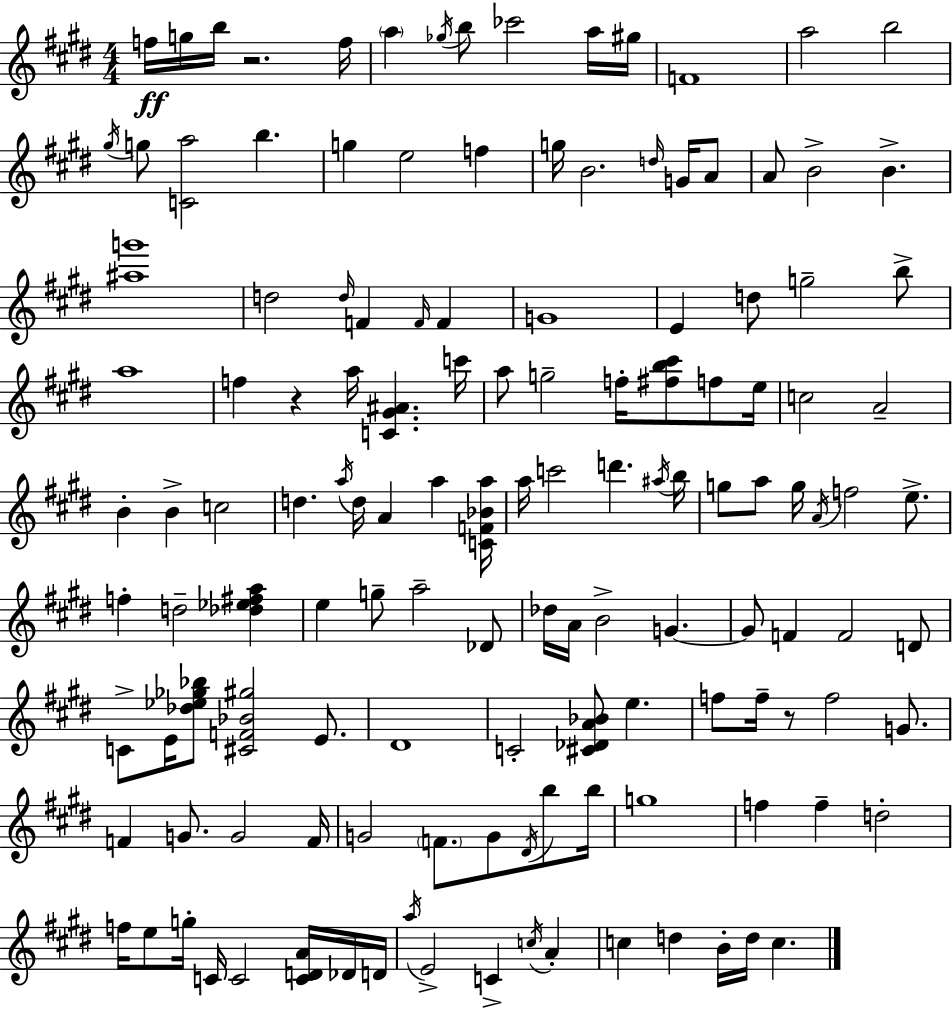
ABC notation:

X:1
T:
M:4/4
L:1/8
K:E
!ff!=f/2 =g/2 b/2 z6 =f/2 | a2 {/_g/2} b _c'4 a/2 ^g/2 | =F8 | a4 b4 |
{/g/2} =g [=Ca]4 b3 | =g2 e4 =f2 | =g/2 B6 {=d/2} =G/2 A | A !accent!B4 !accent!B3 |
[^a=g']8 | =d4 {=d/2} =F2 {=F/2} =F2 | =G8 | E2 =d !tenuto!=g4 !accent!b |
a8 | =f2 z2 a/2 [=CG^A]3 =c'/2 | a !tenuto!=g4 .=f/2 [^fbc'] =f e/2 | =c4 !tenuto!A4 |
.B2 !accent!B2 =c4 | =d3 {/a/2} =d/2 A2 a2 [=C=F_Ba]/2 | a/2 =c'4 =d'3 {/^a/2} b/2 | =g a =g/2 {/A/2} =f4 !accent!e3/2 |
.=f2 !tenuto!=d4 [_d_e^fa]2 | e2 !tenuto!=g !tenuto!a4 _D | _d/2 A/2 !accent!B4 =G3- | =G =F2 =F4 =D |
!accent!=C E/2 [_d_e_g_b] [^C=F_B^g]4 =E3/2 | D8 | .=C4 [^C_DA_B] e3 | =f !tenuto!=f/2 z =f4 =G3/2 |
=F2 =G3/2 =G4 =F/2 | =G4 =F3/2 =G {/D/2} b b/2 | =g8 | =f2 !tenuto!=f2 .=d4 |
=f/2 e .=g/2 =C/2 =C4 [=C=DA]/2 _D/2 =D/2 | {/a/2} !accent!E4 !accent!=C2 {/=c/2} .A2 | =c2 =d2 .B/2 =d/2 =c3 |]